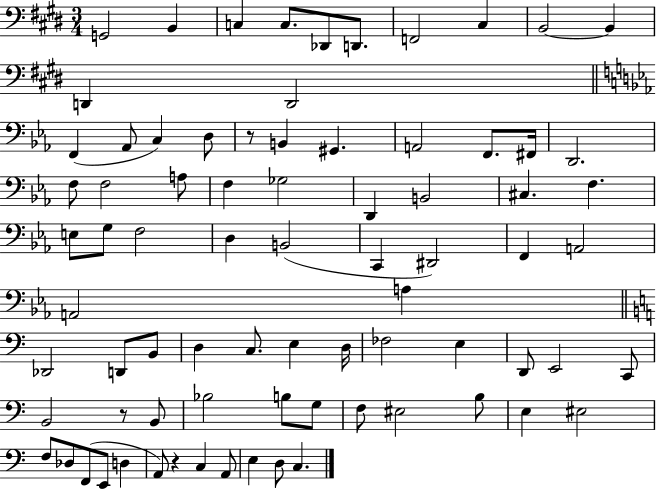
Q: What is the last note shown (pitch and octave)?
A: C3